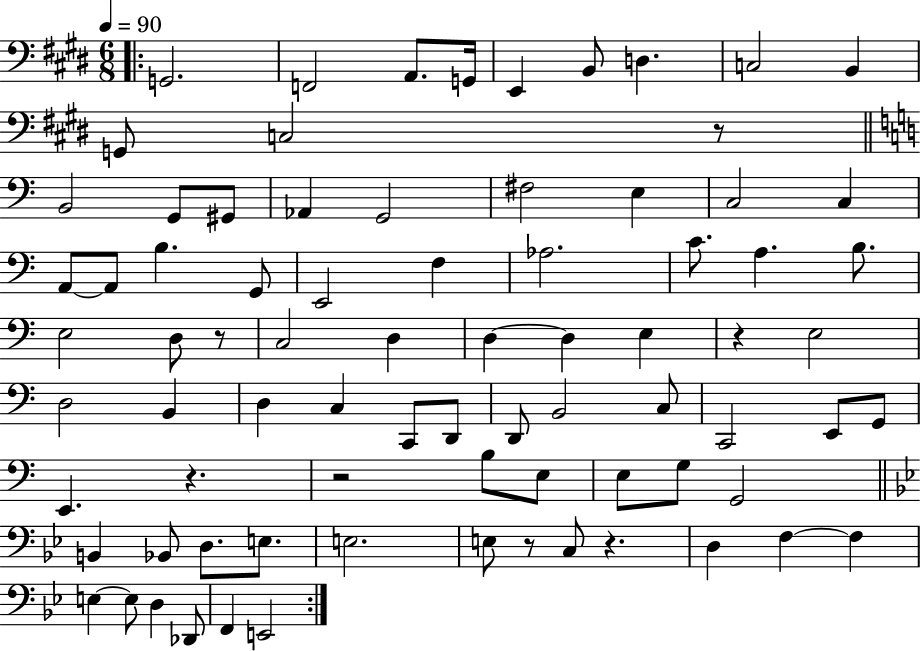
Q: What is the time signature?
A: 6/8